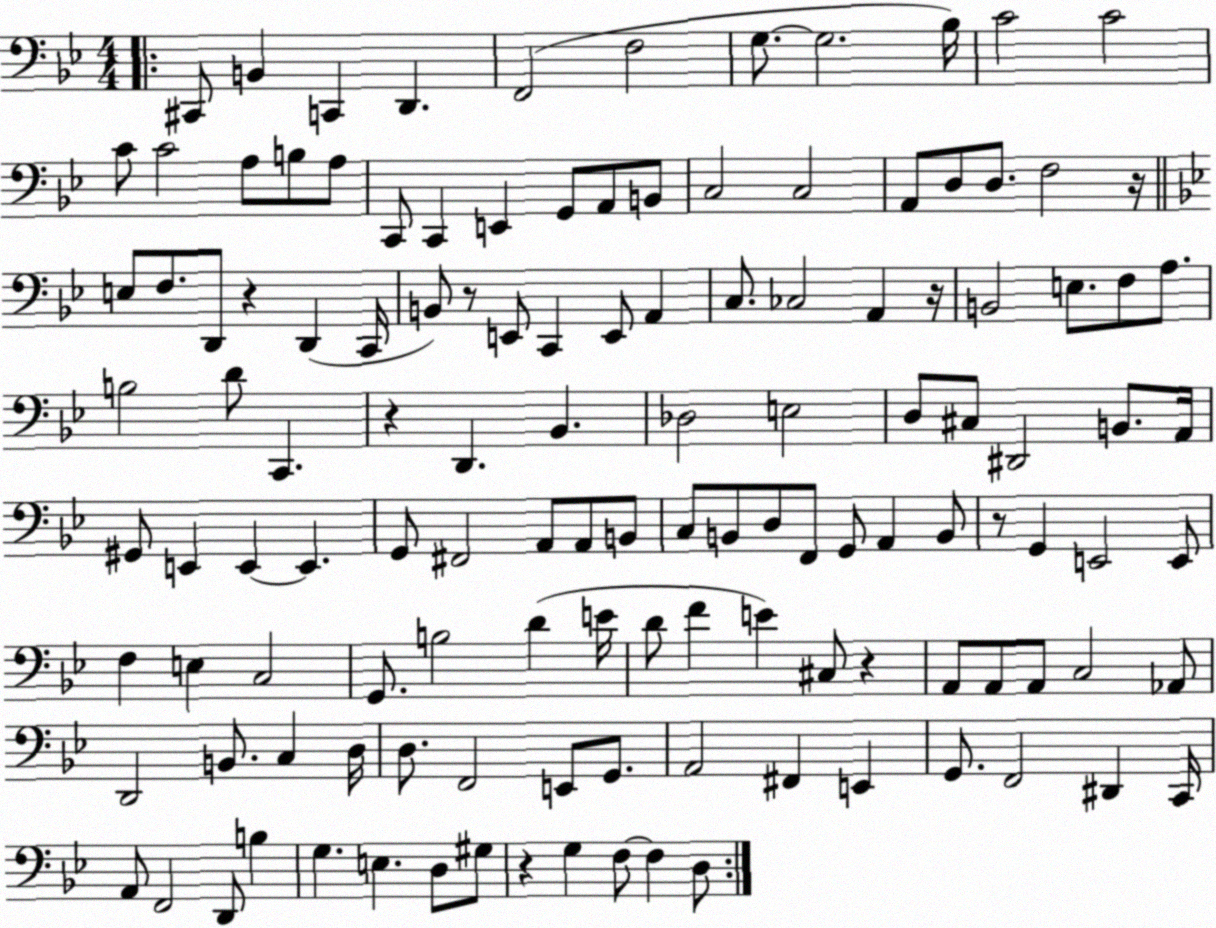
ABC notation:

X:1
T:
M:4/4
L:1/8
K:Bb clef=bass
|: ^C,, =B,,2 =C,,2 D,,3 | (F,,4 F,4 | G,3/2- G,6 B,/2) | C4 C4 |
C C4 A, =B, A, | C,, C,,2 =E,,2 G,, A,, =B,, | C,4 C,4 | A,, D, D,3/2 F,4 z/2 ||
K:Bb clef=bass
=E, F,3/2 D,, z2 (D,,2 C,,/2 | =B,,) z =E,, C,,2 =E,, A,,2 | C,3/2 _C,4 A,,2 z/2 | =B,,4 =E,3/2 F, A,3/2 |
=B,4 D C,,3 | z2 D,,3 B,,3 | _D,4 =E,4 | D, ^C, ^D,,4 =B,,3/2 A,,/2 |
^G,, =E,,2 =E,,2- =E,,3 | G,, ^F,,4 A,, A,, =B,, | C, =B,, D, F,, G,, A,,2 =B,, | z G,,2 =E,,4 =E,, |
F,2 =E,2 C,4 | G,,3/2 =B,4 (D2 =E/2 | D F2 =E2) ^C, z2 | A,, A,, A,, C,4 _A,, |
D,,4 =B,,3/2 C,2 D,/2 | D,3/2 F,,4 =E,, G,,3/2 | A,,4 ^F,,2 =E,,2 | G,,3/2 F,,4 ^D,,2 C,,/2 |
A,, F,,4 D,, =B,2 | G,3 =E,3 D, ^G, | z2 G,2 F,- F,2 D, :|